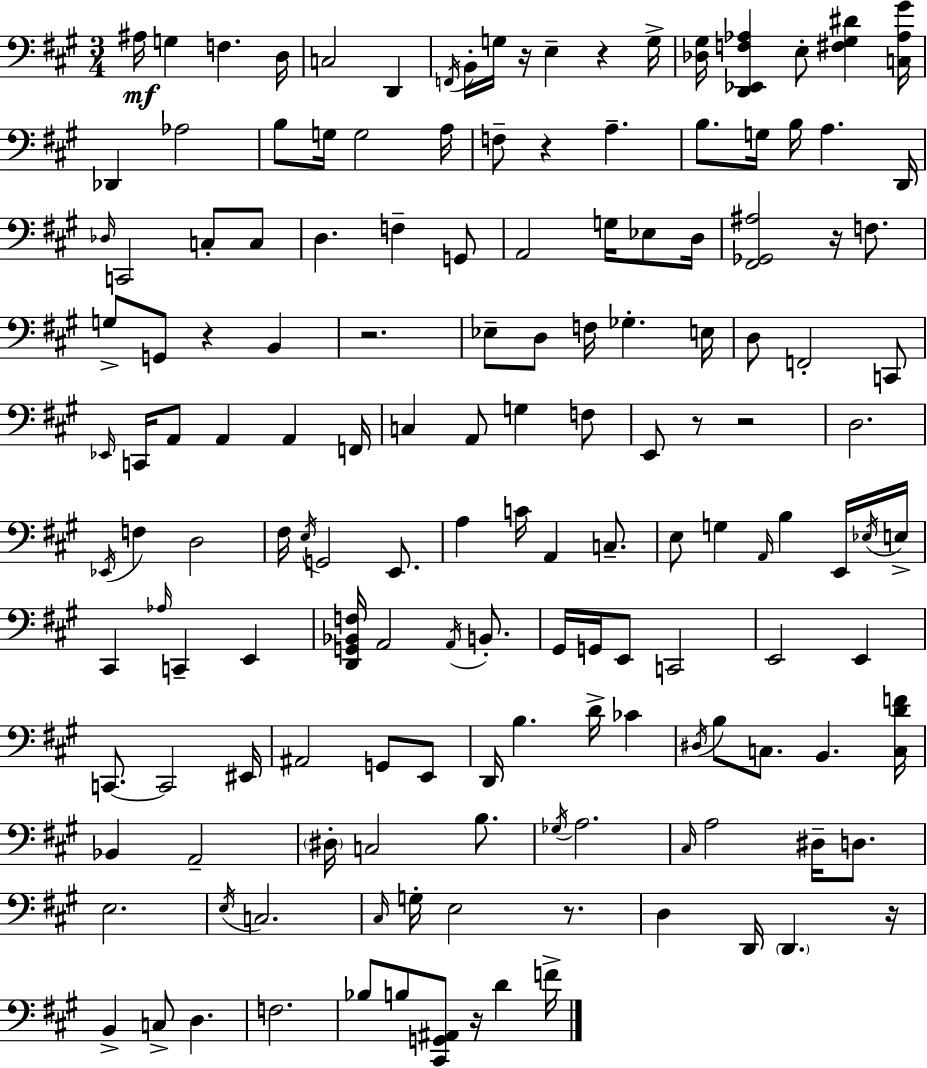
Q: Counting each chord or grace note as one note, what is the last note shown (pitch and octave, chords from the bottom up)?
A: F4